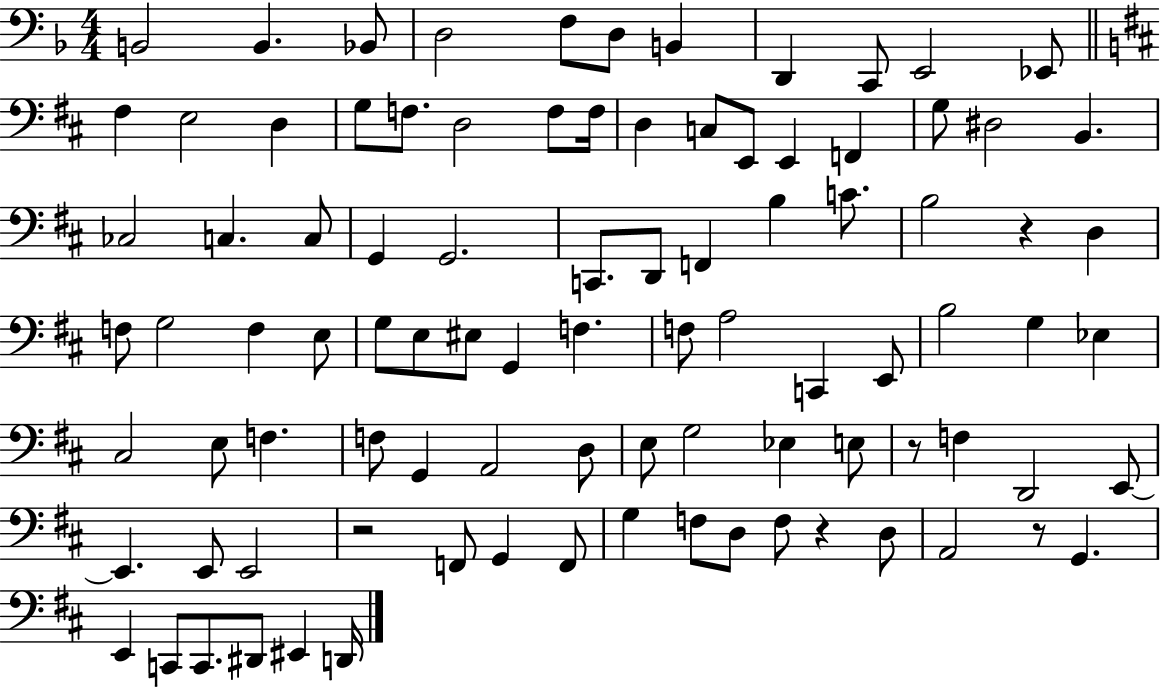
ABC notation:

X:1
T:
M:4/4
L:1/8
K:F clef=bass
=B,,4 =B,,3 _B,, | D,4 F, D, =B,,2 | D,,2 C,, E,,4 _E,, ||
K:D clef=bass
F,2 E,4 D,2 | G, =F,3/2 D,4 =F, =F,/2 | D,2 =C, E,, E,,2 =F,,2 | G, ^D,4 B,,3 |
_C,4 =C,3 =C, | G,,2 G,,6 | =C,,3/2 D,, =F,,2 B,2 =C3/2 | B,4 z2 D,2 |
=F, G,4 =F,2 E, | G, E, ^E, G,,2 =F,3 | =F, A,4 =C,,2 E,, | B,4 G,2 _E,2 |
C,4 E, =F,3 | =F, G,,2 A,,4 D, | E, G,4 _E,2 =E, | z =F,2 D,,4 E,,- |
E,,3 E,, E,,4 | z4 =F,, G,,2 =F,, | G,2 =F, D, =F, z2 D, | A,,4 z G,,3 |
E,,2 =C,, =C,,3/2 ^D,, ^E,,2 =D,,/2 |]